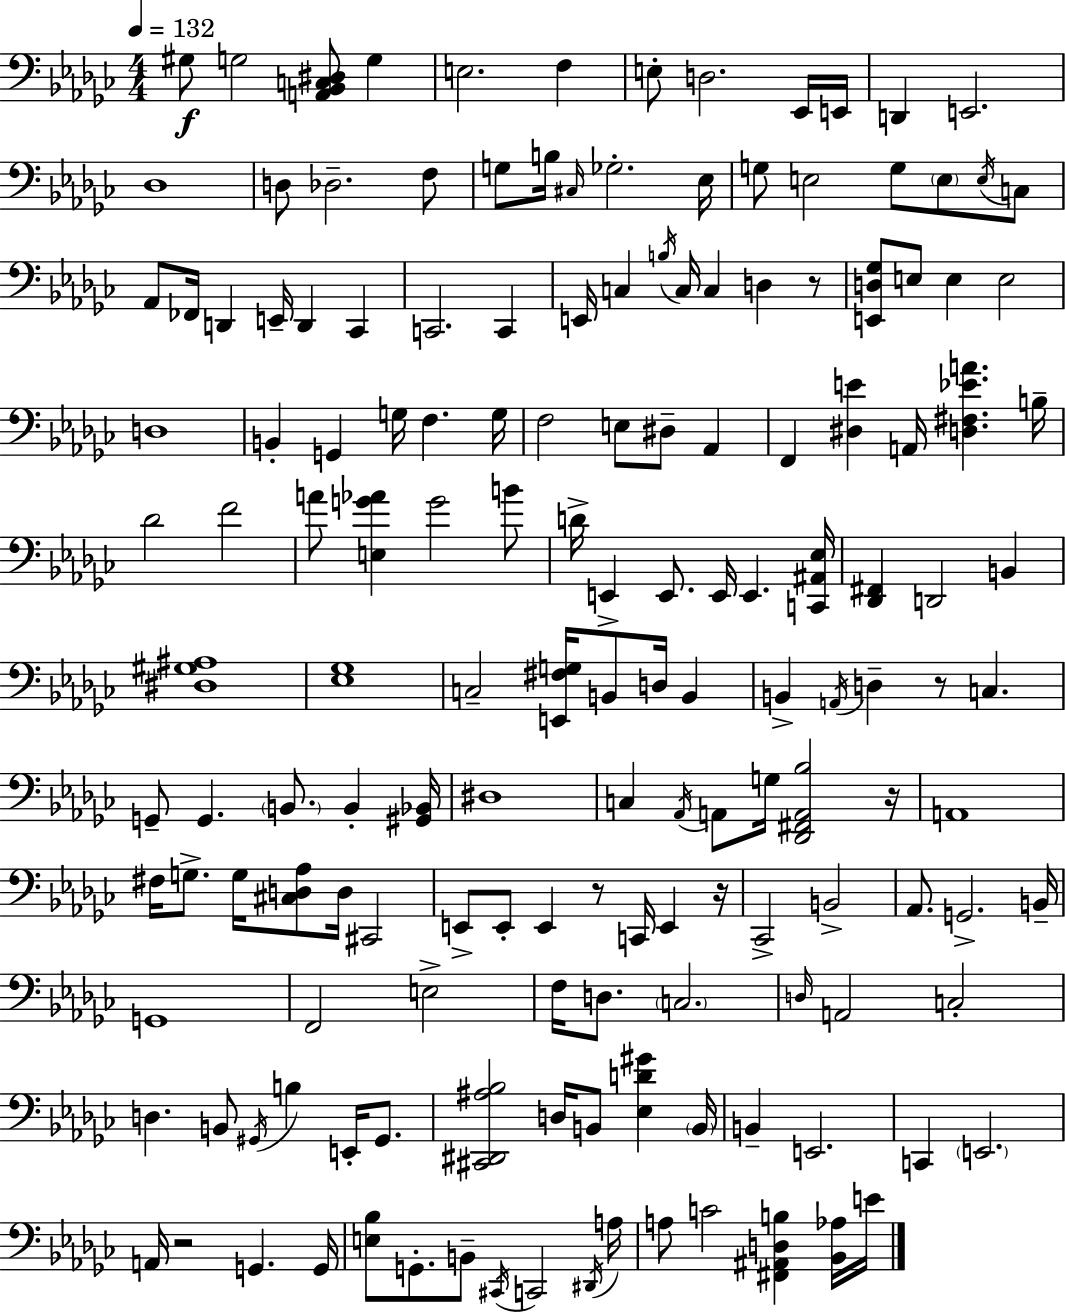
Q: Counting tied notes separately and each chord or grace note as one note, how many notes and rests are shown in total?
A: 159